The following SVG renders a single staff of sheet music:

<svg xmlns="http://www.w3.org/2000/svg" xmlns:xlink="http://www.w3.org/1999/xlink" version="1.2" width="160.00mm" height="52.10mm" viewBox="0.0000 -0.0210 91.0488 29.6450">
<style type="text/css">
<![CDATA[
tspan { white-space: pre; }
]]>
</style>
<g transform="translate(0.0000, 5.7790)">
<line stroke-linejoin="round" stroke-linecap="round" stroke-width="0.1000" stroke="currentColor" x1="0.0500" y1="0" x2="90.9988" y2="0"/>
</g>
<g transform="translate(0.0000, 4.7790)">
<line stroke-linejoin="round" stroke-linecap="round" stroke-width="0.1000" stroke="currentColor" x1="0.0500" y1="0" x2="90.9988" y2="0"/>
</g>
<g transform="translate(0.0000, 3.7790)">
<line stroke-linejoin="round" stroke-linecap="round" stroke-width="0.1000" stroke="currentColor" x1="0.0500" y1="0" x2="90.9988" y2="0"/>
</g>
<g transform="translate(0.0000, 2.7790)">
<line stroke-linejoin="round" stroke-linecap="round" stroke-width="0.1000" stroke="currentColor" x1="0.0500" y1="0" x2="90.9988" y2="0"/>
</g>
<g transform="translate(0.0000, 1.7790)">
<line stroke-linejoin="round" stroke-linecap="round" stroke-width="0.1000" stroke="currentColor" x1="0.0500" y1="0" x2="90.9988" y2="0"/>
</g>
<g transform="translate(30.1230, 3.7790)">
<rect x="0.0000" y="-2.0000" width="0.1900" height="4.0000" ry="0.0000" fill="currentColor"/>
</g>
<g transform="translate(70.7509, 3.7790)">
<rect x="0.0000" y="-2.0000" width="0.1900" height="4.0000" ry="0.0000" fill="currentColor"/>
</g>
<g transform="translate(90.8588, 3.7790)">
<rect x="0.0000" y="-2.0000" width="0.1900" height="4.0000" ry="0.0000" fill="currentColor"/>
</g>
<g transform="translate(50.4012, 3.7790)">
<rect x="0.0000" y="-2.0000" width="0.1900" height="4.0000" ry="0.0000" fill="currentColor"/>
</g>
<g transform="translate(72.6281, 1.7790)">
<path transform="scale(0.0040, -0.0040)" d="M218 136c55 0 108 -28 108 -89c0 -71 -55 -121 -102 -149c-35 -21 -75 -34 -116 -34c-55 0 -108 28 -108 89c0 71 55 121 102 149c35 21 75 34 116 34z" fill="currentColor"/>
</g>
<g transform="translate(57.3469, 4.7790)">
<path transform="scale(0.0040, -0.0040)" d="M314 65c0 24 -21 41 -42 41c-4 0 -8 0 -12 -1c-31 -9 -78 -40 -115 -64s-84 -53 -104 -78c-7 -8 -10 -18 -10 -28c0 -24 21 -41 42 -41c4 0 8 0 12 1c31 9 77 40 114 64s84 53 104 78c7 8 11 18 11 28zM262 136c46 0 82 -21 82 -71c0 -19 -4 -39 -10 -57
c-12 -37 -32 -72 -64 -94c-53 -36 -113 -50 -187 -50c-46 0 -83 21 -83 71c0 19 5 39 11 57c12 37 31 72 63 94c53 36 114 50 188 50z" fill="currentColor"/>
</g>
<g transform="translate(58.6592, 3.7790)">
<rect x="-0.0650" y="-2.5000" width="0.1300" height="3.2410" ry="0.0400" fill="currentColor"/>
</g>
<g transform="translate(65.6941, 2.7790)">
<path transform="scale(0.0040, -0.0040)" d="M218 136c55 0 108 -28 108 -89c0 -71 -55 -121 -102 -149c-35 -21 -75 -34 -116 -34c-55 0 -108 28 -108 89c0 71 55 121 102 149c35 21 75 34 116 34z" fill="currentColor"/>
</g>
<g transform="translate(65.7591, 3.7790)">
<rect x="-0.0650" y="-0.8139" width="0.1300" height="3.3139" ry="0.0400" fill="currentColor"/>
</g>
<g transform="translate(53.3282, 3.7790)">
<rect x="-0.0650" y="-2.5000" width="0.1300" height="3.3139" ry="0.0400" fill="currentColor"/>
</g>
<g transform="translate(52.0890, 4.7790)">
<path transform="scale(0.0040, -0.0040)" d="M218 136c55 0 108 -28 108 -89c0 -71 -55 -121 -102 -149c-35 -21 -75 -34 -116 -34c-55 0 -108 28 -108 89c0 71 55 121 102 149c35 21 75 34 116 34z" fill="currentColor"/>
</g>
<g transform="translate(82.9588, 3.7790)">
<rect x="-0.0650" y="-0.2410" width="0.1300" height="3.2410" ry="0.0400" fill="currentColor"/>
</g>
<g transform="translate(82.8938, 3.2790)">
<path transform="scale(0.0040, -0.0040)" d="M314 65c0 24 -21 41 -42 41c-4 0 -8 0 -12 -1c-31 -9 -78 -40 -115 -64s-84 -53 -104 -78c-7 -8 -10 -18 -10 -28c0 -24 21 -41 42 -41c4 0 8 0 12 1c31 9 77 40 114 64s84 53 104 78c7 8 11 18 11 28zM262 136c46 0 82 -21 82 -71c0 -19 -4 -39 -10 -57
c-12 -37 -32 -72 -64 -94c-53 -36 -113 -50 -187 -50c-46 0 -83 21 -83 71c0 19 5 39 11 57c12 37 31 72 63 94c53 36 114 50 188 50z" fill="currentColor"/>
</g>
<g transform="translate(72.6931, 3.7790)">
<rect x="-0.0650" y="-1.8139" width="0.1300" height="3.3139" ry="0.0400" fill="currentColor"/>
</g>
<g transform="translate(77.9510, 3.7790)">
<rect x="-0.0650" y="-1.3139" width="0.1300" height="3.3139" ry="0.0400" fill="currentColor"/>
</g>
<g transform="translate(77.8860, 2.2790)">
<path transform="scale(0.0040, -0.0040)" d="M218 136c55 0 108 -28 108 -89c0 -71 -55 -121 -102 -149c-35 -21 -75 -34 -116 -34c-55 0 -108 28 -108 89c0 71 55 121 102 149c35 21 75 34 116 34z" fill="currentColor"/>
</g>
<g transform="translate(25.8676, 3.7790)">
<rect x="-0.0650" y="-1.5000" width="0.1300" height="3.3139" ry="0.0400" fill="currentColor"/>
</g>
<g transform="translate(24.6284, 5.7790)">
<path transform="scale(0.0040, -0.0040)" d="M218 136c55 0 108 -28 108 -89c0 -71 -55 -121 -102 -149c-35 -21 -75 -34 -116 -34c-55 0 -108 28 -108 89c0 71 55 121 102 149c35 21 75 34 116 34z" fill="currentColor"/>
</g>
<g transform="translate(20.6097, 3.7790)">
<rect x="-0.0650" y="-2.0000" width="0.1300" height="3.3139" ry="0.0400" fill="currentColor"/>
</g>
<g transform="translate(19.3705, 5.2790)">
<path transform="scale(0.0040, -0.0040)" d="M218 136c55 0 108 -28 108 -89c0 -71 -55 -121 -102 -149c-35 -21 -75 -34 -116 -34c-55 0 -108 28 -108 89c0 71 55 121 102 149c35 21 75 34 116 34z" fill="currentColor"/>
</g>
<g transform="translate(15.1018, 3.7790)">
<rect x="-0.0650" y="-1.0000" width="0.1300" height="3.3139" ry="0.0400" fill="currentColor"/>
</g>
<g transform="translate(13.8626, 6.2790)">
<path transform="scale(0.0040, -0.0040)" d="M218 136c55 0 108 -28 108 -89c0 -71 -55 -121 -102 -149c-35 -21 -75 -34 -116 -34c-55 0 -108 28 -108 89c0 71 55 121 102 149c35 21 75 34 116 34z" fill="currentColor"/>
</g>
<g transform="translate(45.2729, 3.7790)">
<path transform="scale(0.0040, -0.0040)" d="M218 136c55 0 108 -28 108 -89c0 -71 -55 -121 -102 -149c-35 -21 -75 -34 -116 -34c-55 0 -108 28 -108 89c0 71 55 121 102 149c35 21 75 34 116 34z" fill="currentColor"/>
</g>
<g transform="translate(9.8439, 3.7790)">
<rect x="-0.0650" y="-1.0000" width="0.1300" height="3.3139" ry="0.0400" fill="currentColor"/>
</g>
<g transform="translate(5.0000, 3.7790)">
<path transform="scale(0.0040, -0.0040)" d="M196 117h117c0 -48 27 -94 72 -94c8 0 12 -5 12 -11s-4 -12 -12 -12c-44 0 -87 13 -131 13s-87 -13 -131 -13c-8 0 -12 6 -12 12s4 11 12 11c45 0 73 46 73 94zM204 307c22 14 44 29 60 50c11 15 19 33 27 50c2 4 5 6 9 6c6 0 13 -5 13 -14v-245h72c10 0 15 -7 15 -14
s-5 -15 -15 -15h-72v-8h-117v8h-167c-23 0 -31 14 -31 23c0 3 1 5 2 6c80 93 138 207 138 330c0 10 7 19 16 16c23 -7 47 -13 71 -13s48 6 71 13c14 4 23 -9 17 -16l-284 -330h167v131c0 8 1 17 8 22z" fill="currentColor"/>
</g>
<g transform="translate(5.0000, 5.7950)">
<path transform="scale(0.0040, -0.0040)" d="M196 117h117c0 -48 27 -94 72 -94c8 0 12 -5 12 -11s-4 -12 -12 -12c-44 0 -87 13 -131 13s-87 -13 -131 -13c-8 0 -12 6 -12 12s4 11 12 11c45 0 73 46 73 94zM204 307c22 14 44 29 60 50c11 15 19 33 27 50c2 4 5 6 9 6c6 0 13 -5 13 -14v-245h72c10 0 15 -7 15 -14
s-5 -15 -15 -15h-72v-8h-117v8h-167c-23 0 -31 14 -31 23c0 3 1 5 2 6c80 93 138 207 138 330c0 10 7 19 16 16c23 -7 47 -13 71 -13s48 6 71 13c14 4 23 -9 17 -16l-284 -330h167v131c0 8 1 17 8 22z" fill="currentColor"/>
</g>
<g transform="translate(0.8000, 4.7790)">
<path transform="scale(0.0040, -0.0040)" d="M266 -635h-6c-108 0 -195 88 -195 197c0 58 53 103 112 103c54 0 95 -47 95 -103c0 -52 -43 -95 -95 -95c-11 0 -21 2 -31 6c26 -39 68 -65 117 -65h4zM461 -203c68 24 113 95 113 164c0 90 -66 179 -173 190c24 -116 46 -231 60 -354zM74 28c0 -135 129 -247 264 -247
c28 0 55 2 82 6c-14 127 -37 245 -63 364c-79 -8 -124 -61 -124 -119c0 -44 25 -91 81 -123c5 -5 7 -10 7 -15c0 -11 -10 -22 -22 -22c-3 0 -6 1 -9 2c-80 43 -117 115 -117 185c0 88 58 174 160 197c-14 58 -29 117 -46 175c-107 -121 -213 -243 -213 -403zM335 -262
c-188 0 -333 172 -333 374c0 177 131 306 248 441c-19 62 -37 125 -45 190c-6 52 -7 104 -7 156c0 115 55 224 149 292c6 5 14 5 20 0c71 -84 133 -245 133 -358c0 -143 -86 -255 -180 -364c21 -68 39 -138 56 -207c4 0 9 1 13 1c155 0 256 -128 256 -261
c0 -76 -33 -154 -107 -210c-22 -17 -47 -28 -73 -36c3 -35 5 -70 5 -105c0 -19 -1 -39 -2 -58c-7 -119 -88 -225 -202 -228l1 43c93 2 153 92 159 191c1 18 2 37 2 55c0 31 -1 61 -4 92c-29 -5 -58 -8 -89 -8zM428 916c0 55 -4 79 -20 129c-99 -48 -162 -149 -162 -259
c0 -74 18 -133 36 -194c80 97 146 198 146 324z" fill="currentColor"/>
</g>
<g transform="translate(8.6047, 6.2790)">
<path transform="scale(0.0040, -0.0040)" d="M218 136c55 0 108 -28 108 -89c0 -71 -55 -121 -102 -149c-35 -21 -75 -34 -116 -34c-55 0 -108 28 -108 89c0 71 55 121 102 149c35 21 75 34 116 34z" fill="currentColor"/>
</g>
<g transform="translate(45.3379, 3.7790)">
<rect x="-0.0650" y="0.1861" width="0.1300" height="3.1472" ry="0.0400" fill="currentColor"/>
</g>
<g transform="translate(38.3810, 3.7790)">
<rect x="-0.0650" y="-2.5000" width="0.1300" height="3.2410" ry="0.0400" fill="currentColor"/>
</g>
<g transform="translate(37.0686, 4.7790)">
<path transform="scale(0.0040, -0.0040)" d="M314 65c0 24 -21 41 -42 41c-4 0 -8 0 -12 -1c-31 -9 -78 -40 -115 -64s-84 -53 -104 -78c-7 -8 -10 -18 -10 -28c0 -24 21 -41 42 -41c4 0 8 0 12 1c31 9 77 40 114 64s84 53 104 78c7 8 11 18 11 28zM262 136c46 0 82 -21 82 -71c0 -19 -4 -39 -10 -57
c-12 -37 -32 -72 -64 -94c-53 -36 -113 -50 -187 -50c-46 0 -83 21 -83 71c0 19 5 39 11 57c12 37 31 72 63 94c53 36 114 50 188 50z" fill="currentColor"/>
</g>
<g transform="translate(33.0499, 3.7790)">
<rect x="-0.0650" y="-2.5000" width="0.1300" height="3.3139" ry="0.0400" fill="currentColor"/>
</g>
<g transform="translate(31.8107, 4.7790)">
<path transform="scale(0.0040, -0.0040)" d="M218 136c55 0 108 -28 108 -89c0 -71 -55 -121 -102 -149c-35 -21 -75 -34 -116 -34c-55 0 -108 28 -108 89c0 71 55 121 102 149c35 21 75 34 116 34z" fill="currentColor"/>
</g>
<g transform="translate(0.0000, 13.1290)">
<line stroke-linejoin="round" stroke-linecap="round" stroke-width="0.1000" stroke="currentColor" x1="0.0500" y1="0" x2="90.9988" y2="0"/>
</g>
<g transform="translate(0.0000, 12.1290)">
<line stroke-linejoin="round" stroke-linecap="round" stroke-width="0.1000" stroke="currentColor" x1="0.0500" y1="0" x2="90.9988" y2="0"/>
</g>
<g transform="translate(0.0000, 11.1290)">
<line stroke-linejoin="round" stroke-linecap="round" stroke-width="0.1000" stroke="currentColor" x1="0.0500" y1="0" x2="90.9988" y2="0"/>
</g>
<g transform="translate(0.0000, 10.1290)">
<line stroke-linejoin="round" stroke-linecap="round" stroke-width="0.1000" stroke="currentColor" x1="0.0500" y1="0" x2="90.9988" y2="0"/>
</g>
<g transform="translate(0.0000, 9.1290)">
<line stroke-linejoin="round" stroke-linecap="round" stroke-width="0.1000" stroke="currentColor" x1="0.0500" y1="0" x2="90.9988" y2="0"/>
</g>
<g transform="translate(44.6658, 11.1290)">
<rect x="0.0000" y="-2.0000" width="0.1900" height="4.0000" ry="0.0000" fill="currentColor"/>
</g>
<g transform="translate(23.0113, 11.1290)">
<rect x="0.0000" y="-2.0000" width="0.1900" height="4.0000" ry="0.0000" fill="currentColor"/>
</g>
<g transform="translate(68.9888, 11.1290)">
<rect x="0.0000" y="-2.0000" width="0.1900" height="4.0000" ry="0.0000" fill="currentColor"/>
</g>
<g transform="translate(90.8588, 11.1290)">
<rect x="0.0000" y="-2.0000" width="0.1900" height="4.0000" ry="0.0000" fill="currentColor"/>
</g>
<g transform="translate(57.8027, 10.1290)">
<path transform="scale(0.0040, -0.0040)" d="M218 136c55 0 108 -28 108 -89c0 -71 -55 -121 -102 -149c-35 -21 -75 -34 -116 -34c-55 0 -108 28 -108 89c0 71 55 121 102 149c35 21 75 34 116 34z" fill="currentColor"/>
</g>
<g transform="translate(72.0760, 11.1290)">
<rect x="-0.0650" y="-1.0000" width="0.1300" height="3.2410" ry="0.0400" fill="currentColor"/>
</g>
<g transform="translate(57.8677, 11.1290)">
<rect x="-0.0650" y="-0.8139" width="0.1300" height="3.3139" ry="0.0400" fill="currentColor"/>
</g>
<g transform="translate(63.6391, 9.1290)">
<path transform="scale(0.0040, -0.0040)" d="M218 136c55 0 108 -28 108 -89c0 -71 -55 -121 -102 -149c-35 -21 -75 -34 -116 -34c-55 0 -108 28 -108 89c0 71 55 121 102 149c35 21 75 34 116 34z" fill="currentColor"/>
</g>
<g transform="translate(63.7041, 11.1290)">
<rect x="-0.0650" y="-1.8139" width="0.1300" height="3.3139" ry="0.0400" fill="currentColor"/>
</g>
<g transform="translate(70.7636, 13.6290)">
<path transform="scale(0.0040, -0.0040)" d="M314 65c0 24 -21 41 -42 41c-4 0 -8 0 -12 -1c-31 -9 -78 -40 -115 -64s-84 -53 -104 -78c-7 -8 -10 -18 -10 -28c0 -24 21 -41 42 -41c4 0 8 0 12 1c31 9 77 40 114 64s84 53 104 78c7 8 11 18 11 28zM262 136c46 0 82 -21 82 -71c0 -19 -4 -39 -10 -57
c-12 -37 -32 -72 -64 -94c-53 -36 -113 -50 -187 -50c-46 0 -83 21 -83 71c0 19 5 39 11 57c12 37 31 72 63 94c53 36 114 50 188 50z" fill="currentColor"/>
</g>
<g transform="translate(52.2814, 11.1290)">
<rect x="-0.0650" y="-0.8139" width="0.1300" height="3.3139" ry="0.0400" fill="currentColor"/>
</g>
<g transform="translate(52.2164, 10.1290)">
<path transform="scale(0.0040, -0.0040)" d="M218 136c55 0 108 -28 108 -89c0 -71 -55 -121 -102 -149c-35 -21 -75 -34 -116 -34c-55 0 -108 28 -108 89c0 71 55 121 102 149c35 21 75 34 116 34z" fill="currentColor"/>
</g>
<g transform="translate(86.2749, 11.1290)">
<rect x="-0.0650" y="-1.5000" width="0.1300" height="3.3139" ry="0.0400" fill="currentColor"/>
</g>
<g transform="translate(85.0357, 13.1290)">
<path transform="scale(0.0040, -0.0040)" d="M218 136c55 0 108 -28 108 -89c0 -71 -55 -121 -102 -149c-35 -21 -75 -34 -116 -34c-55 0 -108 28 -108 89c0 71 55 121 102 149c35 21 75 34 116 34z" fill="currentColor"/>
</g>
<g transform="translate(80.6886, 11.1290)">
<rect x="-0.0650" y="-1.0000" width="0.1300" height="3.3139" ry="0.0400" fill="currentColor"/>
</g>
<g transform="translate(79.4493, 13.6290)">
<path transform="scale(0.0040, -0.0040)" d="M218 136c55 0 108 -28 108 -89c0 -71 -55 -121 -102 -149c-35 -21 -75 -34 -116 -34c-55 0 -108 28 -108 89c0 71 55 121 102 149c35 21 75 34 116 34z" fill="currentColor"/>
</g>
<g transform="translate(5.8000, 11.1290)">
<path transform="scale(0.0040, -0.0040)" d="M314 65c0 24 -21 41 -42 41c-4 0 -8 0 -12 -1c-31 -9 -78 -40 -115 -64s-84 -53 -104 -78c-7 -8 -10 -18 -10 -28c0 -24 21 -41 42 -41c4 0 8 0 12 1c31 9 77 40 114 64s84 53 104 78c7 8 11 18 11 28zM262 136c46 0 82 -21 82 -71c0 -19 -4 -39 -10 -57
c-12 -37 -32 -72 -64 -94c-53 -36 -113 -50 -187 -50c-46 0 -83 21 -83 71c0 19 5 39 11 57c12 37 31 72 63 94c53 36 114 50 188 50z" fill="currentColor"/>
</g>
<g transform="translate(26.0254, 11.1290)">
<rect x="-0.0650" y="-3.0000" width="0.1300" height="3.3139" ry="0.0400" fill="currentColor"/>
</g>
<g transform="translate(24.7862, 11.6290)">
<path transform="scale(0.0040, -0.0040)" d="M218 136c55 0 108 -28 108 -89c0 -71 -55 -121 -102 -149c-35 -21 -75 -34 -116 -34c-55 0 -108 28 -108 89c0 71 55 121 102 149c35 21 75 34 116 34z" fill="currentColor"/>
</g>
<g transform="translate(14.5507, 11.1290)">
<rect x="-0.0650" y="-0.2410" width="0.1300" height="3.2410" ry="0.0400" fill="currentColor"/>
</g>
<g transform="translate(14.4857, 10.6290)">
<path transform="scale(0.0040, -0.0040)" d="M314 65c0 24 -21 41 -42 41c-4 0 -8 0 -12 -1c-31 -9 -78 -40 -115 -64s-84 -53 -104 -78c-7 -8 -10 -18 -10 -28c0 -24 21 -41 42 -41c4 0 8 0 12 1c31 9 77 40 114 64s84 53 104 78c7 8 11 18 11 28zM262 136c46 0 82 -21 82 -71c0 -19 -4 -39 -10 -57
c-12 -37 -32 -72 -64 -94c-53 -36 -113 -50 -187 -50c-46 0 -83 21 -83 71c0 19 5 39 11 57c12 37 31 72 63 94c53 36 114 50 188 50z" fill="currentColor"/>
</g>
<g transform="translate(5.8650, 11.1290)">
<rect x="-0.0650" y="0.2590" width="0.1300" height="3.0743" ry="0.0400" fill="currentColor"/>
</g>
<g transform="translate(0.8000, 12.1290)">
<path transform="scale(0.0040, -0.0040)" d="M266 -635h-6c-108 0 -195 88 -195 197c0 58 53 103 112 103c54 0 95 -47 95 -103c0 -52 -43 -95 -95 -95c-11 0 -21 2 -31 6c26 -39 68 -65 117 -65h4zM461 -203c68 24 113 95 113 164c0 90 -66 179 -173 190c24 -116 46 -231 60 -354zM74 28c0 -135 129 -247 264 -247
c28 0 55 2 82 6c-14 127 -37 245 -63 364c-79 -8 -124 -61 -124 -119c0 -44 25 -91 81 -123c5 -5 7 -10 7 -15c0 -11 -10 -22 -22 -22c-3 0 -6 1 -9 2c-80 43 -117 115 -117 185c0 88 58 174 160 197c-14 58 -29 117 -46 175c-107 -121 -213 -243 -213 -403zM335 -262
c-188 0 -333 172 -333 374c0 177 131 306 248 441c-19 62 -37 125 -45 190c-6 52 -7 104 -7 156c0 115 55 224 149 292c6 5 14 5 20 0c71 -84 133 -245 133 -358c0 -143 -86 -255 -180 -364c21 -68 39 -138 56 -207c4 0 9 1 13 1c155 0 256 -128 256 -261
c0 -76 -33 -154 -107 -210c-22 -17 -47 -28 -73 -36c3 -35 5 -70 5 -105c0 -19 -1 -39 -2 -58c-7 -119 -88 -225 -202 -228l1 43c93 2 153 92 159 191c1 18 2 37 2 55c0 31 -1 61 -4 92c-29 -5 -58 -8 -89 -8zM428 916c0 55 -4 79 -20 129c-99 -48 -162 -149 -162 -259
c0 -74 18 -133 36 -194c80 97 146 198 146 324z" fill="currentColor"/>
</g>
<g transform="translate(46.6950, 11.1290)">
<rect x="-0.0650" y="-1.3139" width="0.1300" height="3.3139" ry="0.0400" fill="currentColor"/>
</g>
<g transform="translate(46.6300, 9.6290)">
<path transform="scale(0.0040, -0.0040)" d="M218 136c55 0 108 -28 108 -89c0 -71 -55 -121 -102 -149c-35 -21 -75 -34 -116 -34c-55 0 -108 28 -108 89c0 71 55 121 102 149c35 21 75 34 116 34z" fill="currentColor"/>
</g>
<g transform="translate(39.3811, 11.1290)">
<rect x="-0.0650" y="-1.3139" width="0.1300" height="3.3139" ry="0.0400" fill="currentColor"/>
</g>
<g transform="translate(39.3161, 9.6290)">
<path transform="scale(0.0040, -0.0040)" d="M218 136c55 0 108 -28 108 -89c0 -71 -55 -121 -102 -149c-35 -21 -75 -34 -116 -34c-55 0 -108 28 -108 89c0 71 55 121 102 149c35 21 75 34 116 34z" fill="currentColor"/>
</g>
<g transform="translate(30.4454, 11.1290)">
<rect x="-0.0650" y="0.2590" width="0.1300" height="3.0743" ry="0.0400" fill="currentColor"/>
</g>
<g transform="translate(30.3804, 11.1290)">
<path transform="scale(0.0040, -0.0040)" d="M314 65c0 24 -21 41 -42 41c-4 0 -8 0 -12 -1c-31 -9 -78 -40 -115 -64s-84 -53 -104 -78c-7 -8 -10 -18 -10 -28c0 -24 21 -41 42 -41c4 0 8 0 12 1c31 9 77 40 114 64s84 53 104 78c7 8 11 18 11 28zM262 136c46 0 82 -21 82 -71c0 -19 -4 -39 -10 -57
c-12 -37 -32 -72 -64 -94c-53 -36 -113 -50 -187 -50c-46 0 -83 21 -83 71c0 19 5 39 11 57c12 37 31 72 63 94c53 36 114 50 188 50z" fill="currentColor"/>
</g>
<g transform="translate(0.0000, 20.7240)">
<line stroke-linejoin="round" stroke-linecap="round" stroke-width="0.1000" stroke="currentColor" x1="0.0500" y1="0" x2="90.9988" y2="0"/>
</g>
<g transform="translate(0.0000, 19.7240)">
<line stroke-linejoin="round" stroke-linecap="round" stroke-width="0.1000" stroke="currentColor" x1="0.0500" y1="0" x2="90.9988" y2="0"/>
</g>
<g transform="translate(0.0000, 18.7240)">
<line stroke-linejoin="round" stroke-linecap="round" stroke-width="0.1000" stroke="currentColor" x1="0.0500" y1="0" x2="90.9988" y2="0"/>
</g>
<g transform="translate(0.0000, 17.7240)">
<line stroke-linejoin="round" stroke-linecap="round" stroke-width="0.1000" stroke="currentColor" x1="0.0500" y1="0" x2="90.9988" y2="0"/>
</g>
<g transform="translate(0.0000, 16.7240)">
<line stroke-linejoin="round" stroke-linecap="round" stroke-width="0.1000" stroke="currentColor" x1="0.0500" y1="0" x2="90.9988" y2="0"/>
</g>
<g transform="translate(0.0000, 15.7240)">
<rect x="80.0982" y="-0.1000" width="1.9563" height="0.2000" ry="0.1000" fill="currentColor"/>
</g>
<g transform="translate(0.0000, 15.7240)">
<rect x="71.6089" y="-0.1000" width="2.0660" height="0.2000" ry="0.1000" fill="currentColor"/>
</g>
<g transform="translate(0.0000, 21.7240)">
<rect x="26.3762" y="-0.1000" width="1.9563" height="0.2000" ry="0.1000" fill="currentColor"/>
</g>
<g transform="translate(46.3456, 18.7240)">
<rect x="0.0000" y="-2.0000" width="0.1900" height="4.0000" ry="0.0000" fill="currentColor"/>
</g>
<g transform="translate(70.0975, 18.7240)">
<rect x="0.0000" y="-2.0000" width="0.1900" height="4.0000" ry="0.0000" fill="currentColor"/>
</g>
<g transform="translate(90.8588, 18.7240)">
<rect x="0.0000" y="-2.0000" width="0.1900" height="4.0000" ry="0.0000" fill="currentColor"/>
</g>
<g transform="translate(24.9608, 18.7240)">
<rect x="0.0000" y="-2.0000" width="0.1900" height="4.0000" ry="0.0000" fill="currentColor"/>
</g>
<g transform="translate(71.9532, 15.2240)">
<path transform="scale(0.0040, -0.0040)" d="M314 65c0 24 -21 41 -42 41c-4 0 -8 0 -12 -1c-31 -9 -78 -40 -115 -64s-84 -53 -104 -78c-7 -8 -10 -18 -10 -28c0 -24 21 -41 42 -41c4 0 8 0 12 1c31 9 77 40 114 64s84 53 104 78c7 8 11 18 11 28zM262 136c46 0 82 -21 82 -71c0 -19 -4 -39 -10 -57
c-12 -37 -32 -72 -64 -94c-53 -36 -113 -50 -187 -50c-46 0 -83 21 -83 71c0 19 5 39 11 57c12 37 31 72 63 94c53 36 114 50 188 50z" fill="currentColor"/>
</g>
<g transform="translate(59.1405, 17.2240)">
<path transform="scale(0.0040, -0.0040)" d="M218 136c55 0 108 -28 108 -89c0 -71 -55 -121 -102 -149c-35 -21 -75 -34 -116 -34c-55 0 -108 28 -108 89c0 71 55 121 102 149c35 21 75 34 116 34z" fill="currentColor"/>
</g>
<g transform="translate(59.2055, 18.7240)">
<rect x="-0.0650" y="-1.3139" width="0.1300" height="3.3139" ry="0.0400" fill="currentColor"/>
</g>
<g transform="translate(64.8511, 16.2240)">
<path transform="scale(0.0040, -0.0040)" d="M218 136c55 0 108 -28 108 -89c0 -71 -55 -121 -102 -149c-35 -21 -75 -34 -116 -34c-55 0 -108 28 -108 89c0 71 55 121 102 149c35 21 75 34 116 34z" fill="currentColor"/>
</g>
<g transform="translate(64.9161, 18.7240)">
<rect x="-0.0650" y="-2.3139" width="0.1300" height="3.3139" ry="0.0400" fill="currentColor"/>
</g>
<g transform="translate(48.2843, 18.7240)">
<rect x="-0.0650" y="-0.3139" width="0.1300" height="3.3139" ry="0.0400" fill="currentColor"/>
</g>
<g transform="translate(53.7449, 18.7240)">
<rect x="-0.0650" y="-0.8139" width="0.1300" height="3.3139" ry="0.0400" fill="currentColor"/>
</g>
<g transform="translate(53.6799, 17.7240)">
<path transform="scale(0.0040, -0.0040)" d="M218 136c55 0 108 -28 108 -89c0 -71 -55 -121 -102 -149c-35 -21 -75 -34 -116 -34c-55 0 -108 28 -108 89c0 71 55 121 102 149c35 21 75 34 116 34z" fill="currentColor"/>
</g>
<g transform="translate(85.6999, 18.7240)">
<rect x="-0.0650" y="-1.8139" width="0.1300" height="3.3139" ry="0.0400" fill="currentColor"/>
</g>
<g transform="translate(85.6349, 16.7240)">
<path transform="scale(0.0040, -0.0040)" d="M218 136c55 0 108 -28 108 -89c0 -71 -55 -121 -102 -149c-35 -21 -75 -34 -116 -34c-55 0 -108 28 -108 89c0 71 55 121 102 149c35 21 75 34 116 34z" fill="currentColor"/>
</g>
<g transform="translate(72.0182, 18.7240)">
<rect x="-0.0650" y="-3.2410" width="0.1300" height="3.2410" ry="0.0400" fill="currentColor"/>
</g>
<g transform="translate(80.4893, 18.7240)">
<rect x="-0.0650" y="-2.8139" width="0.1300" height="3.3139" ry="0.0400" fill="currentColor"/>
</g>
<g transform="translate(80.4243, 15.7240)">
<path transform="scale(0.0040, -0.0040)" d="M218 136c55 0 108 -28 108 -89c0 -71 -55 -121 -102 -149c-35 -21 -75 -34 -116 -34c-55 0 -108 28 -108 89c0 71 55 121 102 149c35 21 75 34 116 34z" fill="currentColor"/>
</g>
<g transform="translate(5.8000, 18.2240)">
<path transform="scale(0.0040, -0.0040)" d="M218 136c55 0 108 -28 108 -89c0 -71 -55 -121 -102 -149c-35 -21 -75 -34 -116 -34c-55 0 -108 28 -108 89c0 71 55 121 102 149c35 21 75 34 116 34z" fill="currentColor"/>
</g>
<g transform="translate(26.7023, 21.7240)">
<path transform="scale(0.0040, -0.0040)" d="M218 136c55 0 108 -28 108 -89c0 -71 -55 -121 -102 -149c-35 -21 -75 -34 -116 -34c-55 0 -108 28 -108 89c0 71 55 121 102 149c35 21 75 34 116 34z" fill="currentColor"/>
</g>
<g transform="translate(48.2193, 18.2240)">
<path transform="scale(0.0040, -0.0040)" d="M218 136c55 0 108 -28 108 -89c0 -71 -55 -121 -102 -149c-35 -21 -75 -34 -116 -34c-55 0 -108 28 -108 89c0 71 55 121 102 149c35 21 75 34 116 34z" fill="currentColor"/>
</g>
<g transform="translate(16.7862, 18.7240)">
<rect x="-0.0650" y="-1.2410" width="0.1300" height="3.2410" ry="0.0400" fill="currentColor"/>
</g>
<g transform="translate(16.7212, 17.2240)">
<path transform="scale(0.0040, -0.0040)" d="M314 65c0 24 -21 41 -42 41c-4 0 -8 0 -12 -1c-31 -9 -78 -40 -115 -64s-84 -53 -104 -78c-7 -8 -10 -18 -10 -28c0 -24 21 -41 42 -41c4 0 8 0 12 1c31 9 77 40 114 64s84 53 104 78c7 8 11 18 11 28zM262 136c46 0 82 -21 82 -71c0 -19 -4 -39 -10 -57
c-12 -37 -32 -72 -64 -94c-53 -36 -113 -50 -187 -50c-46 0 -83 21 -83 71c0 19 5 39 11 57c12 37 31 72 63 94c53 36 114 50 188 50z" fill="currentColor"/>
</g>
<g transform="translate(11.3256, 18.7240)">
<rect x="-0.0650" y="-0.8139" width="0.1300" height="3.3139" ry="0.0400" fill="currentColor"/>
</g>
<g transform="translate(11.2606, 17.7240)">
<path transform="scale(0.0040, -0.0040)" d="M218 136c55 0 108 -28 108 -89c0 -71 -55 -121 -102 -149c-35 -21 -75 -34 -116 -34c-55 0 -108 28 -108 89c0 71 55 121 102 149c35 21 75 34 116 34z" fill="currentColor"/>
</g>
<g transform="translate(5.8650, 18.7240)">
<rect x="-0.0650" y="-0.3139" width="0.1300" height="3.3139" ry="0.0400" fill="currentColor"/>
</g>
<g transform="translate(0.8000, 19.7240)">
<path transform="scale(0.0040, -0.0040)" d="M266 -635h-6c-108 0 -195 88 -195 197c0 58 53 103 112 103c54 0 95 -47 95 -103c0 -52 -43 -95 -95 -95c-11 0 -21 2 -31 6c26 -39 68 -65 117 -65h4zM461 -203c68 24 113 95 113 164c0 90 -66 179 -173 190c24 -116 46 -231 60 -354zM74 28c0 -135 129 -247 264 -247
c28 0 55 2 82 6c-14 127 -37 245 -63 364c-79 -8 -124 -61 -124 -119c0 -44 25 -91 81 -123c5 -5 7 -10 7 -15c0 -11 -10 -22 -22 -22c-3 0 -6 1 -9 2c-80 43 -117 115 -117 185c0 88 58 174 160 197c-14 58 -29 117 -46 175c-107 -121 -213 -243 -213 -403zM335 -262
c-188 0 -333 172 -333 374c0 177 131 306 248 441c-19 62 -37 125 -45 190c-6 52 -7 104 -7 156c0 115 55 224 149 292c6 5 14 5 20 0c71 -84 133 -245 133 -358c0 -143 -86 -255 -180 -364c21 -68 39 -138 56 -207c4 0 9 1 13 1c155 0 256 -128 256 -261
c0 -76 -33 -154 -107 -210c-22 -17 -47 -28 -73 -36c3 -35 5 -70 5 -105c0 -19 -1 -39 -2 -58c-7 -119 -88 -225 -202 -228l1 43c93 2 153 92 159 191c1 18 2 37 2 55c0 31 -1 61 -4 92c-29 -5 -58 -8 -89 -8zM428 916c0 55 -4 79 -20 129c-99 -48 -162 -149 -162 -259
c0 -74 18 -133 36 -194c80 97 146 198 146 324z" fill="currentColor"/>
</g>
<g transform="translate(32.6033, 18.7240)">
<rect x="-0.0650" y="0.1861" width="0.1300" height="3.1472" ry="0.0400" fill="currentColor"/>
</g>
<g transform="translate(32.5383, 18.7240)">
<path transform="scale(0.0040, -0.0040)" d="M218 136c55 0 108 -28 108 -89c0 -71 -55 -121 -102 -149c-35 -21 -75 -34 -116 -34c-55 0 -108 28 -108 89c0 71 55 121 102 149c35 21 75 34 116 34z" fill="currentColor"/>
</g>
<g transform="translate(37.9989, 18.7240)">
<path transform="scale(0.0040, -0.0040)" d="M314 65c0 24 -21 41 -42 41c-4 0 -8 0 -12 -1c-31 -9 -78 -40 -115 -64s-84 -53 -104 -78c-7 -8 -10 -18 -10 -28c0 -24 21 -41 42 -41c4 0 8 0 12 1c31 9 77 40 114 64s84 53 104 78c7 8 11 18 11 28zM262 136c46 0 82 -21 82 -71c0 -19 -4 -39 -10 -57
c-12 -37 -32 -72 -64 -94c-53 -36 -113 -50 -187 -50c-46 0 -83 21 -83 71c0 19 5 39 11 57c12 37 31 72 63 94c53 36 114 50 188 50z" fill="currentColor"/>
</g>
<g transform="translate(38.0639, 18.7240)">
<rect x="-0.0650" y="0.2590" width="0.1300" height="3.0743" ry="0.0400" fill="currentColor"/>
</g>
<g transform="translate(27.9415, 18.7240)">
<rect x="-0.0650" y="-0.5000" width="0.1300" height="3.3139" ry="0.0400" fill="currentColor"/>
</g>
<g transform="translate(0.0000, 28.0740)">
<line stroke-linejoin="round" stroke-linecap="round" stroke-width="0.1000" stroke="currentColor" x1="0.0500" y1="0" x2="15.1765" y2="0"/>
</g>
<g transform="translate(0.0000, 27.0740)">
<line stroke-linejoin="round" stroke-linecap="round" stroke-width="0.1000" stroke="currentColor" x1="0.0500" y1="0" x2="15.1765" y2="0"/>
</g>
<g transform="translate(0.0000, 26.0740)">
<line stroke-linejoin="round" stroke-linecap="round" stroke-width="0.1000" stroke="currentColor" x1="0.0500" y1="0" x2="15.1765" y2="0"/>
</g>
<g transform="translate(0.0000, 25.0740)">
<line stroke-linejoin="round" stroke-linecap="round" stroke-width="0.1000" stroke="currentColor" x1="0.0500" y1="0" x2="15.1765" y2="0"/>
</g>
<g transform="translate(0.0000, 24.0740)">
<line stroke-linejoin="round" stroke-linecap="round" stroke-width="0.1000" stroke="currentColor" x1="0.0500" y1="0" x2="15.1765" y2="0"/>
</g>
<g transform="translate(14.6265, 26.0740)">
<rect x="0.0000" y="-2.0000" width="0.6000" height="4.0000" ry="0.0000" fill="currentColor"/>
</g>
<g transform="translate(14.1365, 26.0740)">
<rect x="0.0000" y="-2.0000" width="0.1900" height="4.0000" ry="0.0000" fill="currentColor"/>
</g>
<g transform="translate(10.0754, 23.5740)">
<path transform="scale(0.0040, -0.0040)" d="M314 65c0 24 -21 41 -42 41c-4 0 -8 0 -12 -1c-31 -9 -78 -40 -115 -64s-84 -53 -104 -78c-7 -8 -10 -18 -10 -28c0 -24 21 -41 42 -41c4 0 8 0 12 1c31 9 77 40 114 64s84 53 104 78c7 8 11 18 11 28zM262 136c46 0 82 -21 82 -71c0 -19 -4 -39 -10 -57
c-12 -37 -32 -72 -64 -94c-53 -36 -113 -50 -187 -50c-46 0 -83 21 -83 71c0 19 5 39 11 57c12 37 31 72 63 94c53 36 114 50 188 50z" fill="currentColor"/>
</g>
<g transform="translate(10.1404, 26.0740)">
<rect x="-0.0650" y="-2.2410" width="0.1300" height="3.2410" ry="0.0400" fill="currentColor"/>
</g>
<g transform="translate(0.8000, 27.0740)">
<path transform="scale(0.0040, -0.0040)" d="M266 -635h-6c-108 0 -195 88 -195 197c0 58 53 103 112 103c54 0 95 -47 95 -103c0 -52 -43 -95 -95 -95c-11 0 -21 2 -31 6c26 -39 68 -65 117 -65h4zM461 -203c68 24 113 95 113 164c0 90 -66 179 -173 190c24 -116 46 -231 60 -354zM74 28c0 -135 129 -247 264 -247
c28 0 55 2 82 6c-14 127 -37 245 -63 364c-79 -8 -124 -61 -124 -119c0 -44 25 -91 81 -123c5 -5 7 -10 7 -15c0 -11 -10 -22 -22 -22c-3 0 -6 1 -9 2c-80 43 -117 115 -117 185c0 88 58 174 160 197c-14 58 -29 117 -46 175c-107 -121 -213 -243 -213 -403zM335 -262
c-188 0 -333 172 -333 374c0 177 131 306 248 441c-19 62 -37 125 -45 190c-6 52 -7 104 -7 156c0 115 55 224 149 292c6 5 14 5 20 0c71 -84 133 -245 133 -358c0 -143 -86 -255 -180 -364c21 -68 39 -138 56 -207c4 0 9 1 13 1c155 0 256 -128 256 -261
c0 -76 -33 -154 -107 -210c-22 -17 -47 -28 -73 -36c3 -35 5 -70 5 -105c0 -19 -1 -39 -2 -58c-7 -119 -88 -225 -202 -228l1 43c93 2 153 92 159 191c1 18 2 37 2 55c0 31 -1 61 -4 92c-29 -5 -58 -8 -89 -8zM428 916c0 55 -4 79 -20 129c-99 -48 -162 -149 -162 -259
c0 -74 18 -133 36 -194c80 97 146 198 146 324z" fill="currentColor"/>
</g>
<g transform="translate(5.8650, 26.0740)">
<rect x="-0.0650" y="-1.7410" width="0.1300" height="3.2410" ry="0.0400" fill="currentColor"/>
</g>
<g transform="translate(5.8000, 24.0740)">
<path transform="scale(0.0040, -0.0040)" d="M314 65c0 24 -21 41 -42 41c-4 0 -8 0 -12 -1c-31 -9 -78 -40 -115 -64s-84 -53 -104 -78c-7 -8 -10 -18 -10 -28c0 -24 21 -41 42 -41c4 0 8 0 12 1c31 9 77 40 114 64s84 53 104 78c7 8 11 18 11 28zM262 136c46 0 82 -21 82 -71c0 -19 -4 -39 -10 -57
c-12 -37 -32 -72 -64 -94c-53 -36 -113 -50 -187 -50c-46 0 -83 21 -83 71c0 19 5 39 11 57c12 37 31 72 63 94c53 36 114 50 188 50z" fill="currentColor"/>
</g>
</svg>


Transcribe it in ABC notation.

X:1
T:
M:4/4
L:1/8
K:C
D2 D2 F2 E2 | G2 G4 B2 | G2 G4 d2 | f2 e2 c4 |
B4 c4 | A2 B4 e2 | e2 d2 d2 f2 | D4 D2 E2 |
c2 d2 e4 | C2 B2 B4 | c2 d2 e2 g2 | b4 a2 f2 |
f4 g4 |]